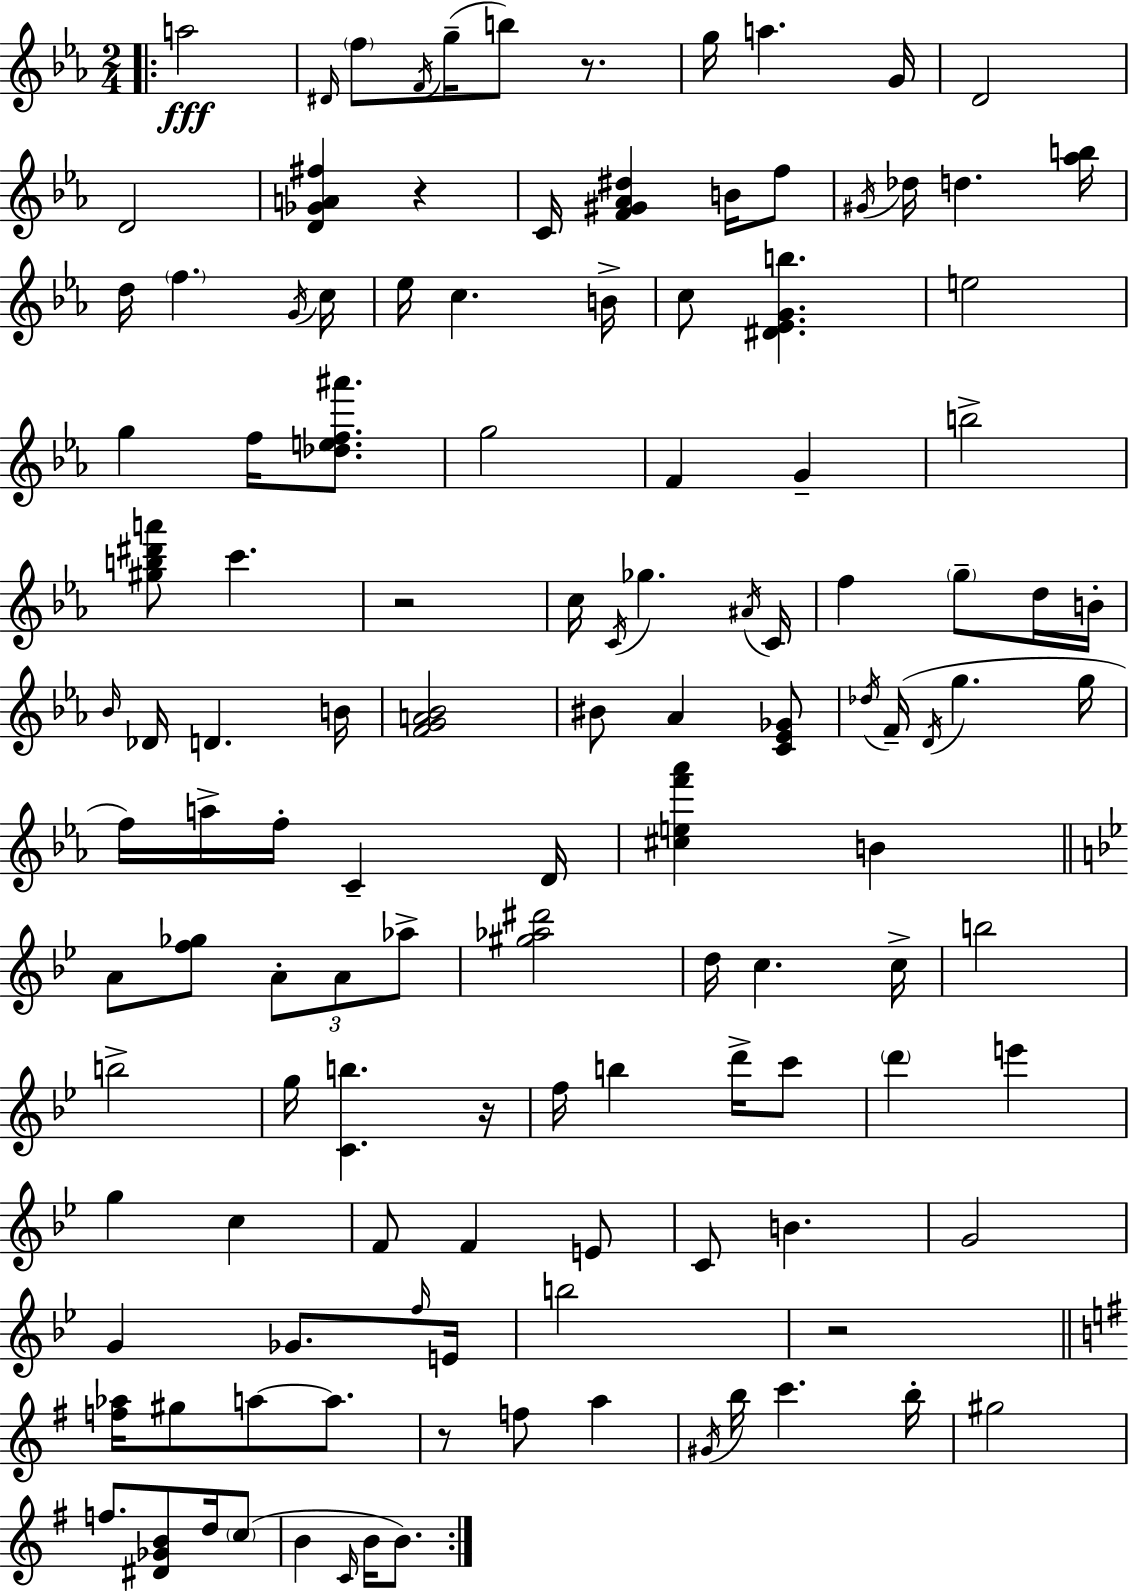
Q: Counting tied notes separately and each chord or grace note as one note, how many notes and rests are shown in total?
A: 125